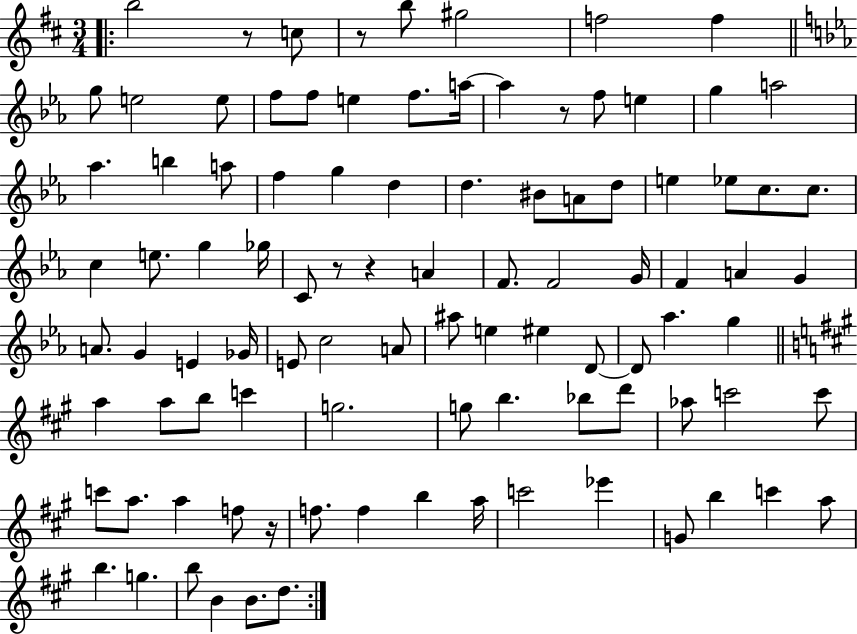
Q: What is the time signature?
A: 3/4